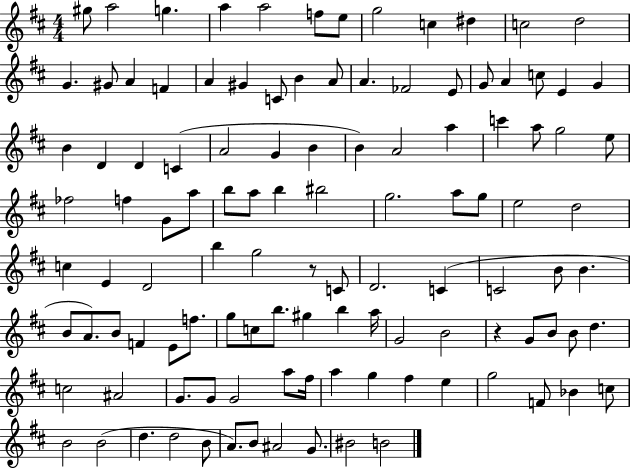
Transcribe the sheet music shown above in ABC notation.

X:1
T:
M:4/4
L:1/8
K:D
^g a4 =g3 | a2 a4 =f e | g4 =c2 ^d2 | =c4 d4 |
G3 ^G A2 =F2 | A2 ^G2 =C B2 A | A3 _F4 E | G A2 =c E2 G2 |
B2 D2 D2 (=C2 | A4 G2 B2 | B2) A4 a2 | =c'2 a g4 e |
_f4 =f2 G a | b a b2 ^b4 | g6 a g | e4 d4 |
=c2 E2 D4 | b2 g4 z =C | D6 (=C2 | =C4 B B3 |
B A3/2) B =F2 E =f3/2 | g =c b3/2 ^g2 b2 a/2 | G4 B4 | z2 G B B d3 |
=c4 ^A4 | G3/2 G G4 a f/2 | a2 g2 f2 e2 | g4 =F _B2 =c |
B4 (B4 | d3 d4 B | A3/2) B ^A4 G3/2 | ^B4 =B4 |]